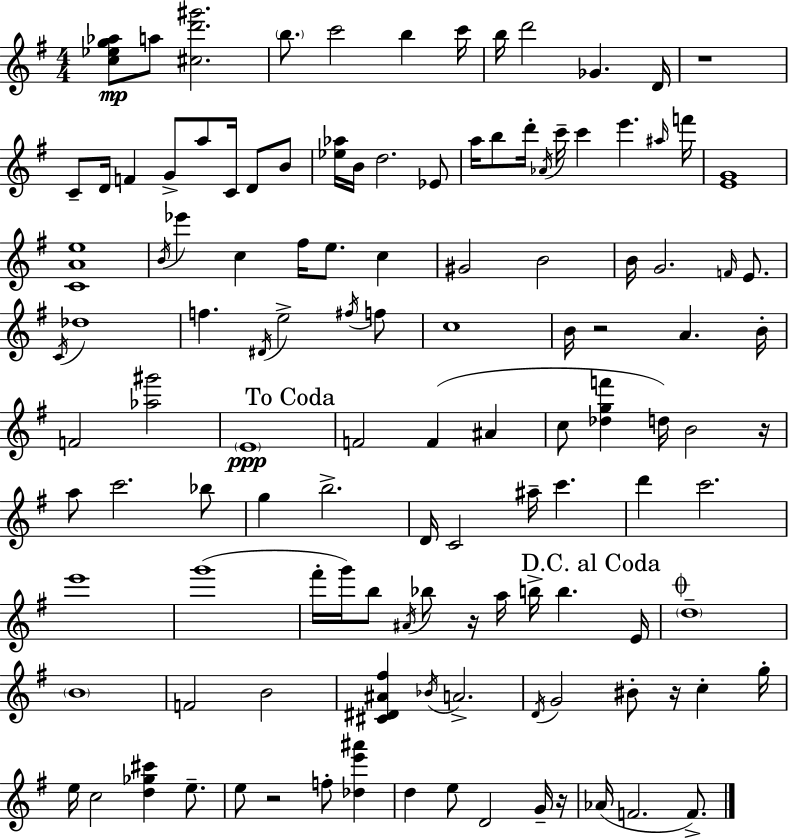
{
  \clef treble
  \numericTimeSignature
  \time 4/4
  \key e \minor
  <c'' ees'' g'' aes''>8\mp a''8 <cis'' d''' gis'''>2. | \parenthesize b''8. c'''2 b''4 c'''16 | b''16 d'''2 ges'4. d'16 | r1 | \break c'8-- d'16 f'4 g'8-> a''8 c'16 d'8 b'8 | <ees'' aes''>16 b'16 d''2. ees'8 | a''16 b''8 d'''16-. \acciaccatura { aes'16 } c'''16-- c'''4 e'''4. \grace { ais''16 } f'''16 | <e' g'>1 | \break <c' a' e''>1 | \acciaccatura { b'16 } ees'''4 c''4 fis''16 e''8. c''4 | gis'2 b'2 | b'16 g'2. \grace { f'16 } e'8. | \break \acciaccatura { c'16 } des''1 | f''4. \acciaccatura { dis'16 } e''2-> \acciaccatura { fis''16 } f''8 | c''1 | b'16 r2 a'4. b'16-. | \break f'2 <aes'' gis'''>2 | \parenthesize e'1\ppp | \once \override Score.RehearsalMark.break-visibility = #begin-of-line-invisible \once \override Score.RehearsalMark.self-alignment-X = #RIGHT \mark "To Coda" f'2 f'4( ais'4 | c''8 <des'' g'' f'''>4 d''16) b'2 r16 | \break a''8 c'''2. bes''8 | g''4 b''2.-> | d'16 c'2 ais''16-- c'''4. | d'''4 c'''2. | \break e'''1 | g'''1( | fis'''16-. g'''16) b''8 \acciaccatura { ais'16 } bes''8 r16 a''16 b''16-> b''4. e'16 | \once \override Score.RehearsalMark.break-visibility = #begin-of-line-invisible \once \override Score.RehearsalMark.self-alignment-X = #RIGHT \mark "D.C. al Coda" <>^\markup { \musicglyph "scripts.coda" } \parenthesize d''1-- | \break \parenthesize b'1 | f'2 b'2 | <cis' dis' ais' fis''>4 \acciaccatura { bes'16 } a'2.-> | \acciaccatura { d'16 } g'2 bis'8-. r16 c''4-. g''16-. | \break e''16 c''2 <d'' ges'' cis'''>4 e''8.-- | e''8 r2 f''8-. <des'' e''' ais'''>4 | d''4 e''8 d'2 g'16-- r16 | aes'16( f'2. f'8.->) | \break \bar "|."
}